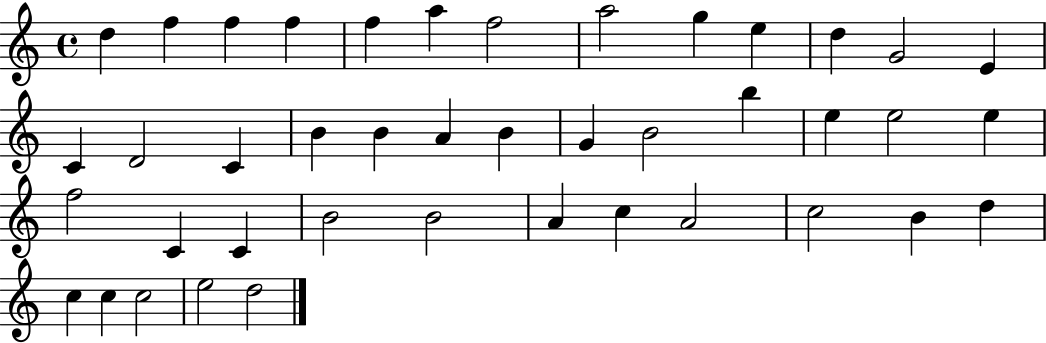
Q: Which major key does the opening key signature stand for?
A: C major